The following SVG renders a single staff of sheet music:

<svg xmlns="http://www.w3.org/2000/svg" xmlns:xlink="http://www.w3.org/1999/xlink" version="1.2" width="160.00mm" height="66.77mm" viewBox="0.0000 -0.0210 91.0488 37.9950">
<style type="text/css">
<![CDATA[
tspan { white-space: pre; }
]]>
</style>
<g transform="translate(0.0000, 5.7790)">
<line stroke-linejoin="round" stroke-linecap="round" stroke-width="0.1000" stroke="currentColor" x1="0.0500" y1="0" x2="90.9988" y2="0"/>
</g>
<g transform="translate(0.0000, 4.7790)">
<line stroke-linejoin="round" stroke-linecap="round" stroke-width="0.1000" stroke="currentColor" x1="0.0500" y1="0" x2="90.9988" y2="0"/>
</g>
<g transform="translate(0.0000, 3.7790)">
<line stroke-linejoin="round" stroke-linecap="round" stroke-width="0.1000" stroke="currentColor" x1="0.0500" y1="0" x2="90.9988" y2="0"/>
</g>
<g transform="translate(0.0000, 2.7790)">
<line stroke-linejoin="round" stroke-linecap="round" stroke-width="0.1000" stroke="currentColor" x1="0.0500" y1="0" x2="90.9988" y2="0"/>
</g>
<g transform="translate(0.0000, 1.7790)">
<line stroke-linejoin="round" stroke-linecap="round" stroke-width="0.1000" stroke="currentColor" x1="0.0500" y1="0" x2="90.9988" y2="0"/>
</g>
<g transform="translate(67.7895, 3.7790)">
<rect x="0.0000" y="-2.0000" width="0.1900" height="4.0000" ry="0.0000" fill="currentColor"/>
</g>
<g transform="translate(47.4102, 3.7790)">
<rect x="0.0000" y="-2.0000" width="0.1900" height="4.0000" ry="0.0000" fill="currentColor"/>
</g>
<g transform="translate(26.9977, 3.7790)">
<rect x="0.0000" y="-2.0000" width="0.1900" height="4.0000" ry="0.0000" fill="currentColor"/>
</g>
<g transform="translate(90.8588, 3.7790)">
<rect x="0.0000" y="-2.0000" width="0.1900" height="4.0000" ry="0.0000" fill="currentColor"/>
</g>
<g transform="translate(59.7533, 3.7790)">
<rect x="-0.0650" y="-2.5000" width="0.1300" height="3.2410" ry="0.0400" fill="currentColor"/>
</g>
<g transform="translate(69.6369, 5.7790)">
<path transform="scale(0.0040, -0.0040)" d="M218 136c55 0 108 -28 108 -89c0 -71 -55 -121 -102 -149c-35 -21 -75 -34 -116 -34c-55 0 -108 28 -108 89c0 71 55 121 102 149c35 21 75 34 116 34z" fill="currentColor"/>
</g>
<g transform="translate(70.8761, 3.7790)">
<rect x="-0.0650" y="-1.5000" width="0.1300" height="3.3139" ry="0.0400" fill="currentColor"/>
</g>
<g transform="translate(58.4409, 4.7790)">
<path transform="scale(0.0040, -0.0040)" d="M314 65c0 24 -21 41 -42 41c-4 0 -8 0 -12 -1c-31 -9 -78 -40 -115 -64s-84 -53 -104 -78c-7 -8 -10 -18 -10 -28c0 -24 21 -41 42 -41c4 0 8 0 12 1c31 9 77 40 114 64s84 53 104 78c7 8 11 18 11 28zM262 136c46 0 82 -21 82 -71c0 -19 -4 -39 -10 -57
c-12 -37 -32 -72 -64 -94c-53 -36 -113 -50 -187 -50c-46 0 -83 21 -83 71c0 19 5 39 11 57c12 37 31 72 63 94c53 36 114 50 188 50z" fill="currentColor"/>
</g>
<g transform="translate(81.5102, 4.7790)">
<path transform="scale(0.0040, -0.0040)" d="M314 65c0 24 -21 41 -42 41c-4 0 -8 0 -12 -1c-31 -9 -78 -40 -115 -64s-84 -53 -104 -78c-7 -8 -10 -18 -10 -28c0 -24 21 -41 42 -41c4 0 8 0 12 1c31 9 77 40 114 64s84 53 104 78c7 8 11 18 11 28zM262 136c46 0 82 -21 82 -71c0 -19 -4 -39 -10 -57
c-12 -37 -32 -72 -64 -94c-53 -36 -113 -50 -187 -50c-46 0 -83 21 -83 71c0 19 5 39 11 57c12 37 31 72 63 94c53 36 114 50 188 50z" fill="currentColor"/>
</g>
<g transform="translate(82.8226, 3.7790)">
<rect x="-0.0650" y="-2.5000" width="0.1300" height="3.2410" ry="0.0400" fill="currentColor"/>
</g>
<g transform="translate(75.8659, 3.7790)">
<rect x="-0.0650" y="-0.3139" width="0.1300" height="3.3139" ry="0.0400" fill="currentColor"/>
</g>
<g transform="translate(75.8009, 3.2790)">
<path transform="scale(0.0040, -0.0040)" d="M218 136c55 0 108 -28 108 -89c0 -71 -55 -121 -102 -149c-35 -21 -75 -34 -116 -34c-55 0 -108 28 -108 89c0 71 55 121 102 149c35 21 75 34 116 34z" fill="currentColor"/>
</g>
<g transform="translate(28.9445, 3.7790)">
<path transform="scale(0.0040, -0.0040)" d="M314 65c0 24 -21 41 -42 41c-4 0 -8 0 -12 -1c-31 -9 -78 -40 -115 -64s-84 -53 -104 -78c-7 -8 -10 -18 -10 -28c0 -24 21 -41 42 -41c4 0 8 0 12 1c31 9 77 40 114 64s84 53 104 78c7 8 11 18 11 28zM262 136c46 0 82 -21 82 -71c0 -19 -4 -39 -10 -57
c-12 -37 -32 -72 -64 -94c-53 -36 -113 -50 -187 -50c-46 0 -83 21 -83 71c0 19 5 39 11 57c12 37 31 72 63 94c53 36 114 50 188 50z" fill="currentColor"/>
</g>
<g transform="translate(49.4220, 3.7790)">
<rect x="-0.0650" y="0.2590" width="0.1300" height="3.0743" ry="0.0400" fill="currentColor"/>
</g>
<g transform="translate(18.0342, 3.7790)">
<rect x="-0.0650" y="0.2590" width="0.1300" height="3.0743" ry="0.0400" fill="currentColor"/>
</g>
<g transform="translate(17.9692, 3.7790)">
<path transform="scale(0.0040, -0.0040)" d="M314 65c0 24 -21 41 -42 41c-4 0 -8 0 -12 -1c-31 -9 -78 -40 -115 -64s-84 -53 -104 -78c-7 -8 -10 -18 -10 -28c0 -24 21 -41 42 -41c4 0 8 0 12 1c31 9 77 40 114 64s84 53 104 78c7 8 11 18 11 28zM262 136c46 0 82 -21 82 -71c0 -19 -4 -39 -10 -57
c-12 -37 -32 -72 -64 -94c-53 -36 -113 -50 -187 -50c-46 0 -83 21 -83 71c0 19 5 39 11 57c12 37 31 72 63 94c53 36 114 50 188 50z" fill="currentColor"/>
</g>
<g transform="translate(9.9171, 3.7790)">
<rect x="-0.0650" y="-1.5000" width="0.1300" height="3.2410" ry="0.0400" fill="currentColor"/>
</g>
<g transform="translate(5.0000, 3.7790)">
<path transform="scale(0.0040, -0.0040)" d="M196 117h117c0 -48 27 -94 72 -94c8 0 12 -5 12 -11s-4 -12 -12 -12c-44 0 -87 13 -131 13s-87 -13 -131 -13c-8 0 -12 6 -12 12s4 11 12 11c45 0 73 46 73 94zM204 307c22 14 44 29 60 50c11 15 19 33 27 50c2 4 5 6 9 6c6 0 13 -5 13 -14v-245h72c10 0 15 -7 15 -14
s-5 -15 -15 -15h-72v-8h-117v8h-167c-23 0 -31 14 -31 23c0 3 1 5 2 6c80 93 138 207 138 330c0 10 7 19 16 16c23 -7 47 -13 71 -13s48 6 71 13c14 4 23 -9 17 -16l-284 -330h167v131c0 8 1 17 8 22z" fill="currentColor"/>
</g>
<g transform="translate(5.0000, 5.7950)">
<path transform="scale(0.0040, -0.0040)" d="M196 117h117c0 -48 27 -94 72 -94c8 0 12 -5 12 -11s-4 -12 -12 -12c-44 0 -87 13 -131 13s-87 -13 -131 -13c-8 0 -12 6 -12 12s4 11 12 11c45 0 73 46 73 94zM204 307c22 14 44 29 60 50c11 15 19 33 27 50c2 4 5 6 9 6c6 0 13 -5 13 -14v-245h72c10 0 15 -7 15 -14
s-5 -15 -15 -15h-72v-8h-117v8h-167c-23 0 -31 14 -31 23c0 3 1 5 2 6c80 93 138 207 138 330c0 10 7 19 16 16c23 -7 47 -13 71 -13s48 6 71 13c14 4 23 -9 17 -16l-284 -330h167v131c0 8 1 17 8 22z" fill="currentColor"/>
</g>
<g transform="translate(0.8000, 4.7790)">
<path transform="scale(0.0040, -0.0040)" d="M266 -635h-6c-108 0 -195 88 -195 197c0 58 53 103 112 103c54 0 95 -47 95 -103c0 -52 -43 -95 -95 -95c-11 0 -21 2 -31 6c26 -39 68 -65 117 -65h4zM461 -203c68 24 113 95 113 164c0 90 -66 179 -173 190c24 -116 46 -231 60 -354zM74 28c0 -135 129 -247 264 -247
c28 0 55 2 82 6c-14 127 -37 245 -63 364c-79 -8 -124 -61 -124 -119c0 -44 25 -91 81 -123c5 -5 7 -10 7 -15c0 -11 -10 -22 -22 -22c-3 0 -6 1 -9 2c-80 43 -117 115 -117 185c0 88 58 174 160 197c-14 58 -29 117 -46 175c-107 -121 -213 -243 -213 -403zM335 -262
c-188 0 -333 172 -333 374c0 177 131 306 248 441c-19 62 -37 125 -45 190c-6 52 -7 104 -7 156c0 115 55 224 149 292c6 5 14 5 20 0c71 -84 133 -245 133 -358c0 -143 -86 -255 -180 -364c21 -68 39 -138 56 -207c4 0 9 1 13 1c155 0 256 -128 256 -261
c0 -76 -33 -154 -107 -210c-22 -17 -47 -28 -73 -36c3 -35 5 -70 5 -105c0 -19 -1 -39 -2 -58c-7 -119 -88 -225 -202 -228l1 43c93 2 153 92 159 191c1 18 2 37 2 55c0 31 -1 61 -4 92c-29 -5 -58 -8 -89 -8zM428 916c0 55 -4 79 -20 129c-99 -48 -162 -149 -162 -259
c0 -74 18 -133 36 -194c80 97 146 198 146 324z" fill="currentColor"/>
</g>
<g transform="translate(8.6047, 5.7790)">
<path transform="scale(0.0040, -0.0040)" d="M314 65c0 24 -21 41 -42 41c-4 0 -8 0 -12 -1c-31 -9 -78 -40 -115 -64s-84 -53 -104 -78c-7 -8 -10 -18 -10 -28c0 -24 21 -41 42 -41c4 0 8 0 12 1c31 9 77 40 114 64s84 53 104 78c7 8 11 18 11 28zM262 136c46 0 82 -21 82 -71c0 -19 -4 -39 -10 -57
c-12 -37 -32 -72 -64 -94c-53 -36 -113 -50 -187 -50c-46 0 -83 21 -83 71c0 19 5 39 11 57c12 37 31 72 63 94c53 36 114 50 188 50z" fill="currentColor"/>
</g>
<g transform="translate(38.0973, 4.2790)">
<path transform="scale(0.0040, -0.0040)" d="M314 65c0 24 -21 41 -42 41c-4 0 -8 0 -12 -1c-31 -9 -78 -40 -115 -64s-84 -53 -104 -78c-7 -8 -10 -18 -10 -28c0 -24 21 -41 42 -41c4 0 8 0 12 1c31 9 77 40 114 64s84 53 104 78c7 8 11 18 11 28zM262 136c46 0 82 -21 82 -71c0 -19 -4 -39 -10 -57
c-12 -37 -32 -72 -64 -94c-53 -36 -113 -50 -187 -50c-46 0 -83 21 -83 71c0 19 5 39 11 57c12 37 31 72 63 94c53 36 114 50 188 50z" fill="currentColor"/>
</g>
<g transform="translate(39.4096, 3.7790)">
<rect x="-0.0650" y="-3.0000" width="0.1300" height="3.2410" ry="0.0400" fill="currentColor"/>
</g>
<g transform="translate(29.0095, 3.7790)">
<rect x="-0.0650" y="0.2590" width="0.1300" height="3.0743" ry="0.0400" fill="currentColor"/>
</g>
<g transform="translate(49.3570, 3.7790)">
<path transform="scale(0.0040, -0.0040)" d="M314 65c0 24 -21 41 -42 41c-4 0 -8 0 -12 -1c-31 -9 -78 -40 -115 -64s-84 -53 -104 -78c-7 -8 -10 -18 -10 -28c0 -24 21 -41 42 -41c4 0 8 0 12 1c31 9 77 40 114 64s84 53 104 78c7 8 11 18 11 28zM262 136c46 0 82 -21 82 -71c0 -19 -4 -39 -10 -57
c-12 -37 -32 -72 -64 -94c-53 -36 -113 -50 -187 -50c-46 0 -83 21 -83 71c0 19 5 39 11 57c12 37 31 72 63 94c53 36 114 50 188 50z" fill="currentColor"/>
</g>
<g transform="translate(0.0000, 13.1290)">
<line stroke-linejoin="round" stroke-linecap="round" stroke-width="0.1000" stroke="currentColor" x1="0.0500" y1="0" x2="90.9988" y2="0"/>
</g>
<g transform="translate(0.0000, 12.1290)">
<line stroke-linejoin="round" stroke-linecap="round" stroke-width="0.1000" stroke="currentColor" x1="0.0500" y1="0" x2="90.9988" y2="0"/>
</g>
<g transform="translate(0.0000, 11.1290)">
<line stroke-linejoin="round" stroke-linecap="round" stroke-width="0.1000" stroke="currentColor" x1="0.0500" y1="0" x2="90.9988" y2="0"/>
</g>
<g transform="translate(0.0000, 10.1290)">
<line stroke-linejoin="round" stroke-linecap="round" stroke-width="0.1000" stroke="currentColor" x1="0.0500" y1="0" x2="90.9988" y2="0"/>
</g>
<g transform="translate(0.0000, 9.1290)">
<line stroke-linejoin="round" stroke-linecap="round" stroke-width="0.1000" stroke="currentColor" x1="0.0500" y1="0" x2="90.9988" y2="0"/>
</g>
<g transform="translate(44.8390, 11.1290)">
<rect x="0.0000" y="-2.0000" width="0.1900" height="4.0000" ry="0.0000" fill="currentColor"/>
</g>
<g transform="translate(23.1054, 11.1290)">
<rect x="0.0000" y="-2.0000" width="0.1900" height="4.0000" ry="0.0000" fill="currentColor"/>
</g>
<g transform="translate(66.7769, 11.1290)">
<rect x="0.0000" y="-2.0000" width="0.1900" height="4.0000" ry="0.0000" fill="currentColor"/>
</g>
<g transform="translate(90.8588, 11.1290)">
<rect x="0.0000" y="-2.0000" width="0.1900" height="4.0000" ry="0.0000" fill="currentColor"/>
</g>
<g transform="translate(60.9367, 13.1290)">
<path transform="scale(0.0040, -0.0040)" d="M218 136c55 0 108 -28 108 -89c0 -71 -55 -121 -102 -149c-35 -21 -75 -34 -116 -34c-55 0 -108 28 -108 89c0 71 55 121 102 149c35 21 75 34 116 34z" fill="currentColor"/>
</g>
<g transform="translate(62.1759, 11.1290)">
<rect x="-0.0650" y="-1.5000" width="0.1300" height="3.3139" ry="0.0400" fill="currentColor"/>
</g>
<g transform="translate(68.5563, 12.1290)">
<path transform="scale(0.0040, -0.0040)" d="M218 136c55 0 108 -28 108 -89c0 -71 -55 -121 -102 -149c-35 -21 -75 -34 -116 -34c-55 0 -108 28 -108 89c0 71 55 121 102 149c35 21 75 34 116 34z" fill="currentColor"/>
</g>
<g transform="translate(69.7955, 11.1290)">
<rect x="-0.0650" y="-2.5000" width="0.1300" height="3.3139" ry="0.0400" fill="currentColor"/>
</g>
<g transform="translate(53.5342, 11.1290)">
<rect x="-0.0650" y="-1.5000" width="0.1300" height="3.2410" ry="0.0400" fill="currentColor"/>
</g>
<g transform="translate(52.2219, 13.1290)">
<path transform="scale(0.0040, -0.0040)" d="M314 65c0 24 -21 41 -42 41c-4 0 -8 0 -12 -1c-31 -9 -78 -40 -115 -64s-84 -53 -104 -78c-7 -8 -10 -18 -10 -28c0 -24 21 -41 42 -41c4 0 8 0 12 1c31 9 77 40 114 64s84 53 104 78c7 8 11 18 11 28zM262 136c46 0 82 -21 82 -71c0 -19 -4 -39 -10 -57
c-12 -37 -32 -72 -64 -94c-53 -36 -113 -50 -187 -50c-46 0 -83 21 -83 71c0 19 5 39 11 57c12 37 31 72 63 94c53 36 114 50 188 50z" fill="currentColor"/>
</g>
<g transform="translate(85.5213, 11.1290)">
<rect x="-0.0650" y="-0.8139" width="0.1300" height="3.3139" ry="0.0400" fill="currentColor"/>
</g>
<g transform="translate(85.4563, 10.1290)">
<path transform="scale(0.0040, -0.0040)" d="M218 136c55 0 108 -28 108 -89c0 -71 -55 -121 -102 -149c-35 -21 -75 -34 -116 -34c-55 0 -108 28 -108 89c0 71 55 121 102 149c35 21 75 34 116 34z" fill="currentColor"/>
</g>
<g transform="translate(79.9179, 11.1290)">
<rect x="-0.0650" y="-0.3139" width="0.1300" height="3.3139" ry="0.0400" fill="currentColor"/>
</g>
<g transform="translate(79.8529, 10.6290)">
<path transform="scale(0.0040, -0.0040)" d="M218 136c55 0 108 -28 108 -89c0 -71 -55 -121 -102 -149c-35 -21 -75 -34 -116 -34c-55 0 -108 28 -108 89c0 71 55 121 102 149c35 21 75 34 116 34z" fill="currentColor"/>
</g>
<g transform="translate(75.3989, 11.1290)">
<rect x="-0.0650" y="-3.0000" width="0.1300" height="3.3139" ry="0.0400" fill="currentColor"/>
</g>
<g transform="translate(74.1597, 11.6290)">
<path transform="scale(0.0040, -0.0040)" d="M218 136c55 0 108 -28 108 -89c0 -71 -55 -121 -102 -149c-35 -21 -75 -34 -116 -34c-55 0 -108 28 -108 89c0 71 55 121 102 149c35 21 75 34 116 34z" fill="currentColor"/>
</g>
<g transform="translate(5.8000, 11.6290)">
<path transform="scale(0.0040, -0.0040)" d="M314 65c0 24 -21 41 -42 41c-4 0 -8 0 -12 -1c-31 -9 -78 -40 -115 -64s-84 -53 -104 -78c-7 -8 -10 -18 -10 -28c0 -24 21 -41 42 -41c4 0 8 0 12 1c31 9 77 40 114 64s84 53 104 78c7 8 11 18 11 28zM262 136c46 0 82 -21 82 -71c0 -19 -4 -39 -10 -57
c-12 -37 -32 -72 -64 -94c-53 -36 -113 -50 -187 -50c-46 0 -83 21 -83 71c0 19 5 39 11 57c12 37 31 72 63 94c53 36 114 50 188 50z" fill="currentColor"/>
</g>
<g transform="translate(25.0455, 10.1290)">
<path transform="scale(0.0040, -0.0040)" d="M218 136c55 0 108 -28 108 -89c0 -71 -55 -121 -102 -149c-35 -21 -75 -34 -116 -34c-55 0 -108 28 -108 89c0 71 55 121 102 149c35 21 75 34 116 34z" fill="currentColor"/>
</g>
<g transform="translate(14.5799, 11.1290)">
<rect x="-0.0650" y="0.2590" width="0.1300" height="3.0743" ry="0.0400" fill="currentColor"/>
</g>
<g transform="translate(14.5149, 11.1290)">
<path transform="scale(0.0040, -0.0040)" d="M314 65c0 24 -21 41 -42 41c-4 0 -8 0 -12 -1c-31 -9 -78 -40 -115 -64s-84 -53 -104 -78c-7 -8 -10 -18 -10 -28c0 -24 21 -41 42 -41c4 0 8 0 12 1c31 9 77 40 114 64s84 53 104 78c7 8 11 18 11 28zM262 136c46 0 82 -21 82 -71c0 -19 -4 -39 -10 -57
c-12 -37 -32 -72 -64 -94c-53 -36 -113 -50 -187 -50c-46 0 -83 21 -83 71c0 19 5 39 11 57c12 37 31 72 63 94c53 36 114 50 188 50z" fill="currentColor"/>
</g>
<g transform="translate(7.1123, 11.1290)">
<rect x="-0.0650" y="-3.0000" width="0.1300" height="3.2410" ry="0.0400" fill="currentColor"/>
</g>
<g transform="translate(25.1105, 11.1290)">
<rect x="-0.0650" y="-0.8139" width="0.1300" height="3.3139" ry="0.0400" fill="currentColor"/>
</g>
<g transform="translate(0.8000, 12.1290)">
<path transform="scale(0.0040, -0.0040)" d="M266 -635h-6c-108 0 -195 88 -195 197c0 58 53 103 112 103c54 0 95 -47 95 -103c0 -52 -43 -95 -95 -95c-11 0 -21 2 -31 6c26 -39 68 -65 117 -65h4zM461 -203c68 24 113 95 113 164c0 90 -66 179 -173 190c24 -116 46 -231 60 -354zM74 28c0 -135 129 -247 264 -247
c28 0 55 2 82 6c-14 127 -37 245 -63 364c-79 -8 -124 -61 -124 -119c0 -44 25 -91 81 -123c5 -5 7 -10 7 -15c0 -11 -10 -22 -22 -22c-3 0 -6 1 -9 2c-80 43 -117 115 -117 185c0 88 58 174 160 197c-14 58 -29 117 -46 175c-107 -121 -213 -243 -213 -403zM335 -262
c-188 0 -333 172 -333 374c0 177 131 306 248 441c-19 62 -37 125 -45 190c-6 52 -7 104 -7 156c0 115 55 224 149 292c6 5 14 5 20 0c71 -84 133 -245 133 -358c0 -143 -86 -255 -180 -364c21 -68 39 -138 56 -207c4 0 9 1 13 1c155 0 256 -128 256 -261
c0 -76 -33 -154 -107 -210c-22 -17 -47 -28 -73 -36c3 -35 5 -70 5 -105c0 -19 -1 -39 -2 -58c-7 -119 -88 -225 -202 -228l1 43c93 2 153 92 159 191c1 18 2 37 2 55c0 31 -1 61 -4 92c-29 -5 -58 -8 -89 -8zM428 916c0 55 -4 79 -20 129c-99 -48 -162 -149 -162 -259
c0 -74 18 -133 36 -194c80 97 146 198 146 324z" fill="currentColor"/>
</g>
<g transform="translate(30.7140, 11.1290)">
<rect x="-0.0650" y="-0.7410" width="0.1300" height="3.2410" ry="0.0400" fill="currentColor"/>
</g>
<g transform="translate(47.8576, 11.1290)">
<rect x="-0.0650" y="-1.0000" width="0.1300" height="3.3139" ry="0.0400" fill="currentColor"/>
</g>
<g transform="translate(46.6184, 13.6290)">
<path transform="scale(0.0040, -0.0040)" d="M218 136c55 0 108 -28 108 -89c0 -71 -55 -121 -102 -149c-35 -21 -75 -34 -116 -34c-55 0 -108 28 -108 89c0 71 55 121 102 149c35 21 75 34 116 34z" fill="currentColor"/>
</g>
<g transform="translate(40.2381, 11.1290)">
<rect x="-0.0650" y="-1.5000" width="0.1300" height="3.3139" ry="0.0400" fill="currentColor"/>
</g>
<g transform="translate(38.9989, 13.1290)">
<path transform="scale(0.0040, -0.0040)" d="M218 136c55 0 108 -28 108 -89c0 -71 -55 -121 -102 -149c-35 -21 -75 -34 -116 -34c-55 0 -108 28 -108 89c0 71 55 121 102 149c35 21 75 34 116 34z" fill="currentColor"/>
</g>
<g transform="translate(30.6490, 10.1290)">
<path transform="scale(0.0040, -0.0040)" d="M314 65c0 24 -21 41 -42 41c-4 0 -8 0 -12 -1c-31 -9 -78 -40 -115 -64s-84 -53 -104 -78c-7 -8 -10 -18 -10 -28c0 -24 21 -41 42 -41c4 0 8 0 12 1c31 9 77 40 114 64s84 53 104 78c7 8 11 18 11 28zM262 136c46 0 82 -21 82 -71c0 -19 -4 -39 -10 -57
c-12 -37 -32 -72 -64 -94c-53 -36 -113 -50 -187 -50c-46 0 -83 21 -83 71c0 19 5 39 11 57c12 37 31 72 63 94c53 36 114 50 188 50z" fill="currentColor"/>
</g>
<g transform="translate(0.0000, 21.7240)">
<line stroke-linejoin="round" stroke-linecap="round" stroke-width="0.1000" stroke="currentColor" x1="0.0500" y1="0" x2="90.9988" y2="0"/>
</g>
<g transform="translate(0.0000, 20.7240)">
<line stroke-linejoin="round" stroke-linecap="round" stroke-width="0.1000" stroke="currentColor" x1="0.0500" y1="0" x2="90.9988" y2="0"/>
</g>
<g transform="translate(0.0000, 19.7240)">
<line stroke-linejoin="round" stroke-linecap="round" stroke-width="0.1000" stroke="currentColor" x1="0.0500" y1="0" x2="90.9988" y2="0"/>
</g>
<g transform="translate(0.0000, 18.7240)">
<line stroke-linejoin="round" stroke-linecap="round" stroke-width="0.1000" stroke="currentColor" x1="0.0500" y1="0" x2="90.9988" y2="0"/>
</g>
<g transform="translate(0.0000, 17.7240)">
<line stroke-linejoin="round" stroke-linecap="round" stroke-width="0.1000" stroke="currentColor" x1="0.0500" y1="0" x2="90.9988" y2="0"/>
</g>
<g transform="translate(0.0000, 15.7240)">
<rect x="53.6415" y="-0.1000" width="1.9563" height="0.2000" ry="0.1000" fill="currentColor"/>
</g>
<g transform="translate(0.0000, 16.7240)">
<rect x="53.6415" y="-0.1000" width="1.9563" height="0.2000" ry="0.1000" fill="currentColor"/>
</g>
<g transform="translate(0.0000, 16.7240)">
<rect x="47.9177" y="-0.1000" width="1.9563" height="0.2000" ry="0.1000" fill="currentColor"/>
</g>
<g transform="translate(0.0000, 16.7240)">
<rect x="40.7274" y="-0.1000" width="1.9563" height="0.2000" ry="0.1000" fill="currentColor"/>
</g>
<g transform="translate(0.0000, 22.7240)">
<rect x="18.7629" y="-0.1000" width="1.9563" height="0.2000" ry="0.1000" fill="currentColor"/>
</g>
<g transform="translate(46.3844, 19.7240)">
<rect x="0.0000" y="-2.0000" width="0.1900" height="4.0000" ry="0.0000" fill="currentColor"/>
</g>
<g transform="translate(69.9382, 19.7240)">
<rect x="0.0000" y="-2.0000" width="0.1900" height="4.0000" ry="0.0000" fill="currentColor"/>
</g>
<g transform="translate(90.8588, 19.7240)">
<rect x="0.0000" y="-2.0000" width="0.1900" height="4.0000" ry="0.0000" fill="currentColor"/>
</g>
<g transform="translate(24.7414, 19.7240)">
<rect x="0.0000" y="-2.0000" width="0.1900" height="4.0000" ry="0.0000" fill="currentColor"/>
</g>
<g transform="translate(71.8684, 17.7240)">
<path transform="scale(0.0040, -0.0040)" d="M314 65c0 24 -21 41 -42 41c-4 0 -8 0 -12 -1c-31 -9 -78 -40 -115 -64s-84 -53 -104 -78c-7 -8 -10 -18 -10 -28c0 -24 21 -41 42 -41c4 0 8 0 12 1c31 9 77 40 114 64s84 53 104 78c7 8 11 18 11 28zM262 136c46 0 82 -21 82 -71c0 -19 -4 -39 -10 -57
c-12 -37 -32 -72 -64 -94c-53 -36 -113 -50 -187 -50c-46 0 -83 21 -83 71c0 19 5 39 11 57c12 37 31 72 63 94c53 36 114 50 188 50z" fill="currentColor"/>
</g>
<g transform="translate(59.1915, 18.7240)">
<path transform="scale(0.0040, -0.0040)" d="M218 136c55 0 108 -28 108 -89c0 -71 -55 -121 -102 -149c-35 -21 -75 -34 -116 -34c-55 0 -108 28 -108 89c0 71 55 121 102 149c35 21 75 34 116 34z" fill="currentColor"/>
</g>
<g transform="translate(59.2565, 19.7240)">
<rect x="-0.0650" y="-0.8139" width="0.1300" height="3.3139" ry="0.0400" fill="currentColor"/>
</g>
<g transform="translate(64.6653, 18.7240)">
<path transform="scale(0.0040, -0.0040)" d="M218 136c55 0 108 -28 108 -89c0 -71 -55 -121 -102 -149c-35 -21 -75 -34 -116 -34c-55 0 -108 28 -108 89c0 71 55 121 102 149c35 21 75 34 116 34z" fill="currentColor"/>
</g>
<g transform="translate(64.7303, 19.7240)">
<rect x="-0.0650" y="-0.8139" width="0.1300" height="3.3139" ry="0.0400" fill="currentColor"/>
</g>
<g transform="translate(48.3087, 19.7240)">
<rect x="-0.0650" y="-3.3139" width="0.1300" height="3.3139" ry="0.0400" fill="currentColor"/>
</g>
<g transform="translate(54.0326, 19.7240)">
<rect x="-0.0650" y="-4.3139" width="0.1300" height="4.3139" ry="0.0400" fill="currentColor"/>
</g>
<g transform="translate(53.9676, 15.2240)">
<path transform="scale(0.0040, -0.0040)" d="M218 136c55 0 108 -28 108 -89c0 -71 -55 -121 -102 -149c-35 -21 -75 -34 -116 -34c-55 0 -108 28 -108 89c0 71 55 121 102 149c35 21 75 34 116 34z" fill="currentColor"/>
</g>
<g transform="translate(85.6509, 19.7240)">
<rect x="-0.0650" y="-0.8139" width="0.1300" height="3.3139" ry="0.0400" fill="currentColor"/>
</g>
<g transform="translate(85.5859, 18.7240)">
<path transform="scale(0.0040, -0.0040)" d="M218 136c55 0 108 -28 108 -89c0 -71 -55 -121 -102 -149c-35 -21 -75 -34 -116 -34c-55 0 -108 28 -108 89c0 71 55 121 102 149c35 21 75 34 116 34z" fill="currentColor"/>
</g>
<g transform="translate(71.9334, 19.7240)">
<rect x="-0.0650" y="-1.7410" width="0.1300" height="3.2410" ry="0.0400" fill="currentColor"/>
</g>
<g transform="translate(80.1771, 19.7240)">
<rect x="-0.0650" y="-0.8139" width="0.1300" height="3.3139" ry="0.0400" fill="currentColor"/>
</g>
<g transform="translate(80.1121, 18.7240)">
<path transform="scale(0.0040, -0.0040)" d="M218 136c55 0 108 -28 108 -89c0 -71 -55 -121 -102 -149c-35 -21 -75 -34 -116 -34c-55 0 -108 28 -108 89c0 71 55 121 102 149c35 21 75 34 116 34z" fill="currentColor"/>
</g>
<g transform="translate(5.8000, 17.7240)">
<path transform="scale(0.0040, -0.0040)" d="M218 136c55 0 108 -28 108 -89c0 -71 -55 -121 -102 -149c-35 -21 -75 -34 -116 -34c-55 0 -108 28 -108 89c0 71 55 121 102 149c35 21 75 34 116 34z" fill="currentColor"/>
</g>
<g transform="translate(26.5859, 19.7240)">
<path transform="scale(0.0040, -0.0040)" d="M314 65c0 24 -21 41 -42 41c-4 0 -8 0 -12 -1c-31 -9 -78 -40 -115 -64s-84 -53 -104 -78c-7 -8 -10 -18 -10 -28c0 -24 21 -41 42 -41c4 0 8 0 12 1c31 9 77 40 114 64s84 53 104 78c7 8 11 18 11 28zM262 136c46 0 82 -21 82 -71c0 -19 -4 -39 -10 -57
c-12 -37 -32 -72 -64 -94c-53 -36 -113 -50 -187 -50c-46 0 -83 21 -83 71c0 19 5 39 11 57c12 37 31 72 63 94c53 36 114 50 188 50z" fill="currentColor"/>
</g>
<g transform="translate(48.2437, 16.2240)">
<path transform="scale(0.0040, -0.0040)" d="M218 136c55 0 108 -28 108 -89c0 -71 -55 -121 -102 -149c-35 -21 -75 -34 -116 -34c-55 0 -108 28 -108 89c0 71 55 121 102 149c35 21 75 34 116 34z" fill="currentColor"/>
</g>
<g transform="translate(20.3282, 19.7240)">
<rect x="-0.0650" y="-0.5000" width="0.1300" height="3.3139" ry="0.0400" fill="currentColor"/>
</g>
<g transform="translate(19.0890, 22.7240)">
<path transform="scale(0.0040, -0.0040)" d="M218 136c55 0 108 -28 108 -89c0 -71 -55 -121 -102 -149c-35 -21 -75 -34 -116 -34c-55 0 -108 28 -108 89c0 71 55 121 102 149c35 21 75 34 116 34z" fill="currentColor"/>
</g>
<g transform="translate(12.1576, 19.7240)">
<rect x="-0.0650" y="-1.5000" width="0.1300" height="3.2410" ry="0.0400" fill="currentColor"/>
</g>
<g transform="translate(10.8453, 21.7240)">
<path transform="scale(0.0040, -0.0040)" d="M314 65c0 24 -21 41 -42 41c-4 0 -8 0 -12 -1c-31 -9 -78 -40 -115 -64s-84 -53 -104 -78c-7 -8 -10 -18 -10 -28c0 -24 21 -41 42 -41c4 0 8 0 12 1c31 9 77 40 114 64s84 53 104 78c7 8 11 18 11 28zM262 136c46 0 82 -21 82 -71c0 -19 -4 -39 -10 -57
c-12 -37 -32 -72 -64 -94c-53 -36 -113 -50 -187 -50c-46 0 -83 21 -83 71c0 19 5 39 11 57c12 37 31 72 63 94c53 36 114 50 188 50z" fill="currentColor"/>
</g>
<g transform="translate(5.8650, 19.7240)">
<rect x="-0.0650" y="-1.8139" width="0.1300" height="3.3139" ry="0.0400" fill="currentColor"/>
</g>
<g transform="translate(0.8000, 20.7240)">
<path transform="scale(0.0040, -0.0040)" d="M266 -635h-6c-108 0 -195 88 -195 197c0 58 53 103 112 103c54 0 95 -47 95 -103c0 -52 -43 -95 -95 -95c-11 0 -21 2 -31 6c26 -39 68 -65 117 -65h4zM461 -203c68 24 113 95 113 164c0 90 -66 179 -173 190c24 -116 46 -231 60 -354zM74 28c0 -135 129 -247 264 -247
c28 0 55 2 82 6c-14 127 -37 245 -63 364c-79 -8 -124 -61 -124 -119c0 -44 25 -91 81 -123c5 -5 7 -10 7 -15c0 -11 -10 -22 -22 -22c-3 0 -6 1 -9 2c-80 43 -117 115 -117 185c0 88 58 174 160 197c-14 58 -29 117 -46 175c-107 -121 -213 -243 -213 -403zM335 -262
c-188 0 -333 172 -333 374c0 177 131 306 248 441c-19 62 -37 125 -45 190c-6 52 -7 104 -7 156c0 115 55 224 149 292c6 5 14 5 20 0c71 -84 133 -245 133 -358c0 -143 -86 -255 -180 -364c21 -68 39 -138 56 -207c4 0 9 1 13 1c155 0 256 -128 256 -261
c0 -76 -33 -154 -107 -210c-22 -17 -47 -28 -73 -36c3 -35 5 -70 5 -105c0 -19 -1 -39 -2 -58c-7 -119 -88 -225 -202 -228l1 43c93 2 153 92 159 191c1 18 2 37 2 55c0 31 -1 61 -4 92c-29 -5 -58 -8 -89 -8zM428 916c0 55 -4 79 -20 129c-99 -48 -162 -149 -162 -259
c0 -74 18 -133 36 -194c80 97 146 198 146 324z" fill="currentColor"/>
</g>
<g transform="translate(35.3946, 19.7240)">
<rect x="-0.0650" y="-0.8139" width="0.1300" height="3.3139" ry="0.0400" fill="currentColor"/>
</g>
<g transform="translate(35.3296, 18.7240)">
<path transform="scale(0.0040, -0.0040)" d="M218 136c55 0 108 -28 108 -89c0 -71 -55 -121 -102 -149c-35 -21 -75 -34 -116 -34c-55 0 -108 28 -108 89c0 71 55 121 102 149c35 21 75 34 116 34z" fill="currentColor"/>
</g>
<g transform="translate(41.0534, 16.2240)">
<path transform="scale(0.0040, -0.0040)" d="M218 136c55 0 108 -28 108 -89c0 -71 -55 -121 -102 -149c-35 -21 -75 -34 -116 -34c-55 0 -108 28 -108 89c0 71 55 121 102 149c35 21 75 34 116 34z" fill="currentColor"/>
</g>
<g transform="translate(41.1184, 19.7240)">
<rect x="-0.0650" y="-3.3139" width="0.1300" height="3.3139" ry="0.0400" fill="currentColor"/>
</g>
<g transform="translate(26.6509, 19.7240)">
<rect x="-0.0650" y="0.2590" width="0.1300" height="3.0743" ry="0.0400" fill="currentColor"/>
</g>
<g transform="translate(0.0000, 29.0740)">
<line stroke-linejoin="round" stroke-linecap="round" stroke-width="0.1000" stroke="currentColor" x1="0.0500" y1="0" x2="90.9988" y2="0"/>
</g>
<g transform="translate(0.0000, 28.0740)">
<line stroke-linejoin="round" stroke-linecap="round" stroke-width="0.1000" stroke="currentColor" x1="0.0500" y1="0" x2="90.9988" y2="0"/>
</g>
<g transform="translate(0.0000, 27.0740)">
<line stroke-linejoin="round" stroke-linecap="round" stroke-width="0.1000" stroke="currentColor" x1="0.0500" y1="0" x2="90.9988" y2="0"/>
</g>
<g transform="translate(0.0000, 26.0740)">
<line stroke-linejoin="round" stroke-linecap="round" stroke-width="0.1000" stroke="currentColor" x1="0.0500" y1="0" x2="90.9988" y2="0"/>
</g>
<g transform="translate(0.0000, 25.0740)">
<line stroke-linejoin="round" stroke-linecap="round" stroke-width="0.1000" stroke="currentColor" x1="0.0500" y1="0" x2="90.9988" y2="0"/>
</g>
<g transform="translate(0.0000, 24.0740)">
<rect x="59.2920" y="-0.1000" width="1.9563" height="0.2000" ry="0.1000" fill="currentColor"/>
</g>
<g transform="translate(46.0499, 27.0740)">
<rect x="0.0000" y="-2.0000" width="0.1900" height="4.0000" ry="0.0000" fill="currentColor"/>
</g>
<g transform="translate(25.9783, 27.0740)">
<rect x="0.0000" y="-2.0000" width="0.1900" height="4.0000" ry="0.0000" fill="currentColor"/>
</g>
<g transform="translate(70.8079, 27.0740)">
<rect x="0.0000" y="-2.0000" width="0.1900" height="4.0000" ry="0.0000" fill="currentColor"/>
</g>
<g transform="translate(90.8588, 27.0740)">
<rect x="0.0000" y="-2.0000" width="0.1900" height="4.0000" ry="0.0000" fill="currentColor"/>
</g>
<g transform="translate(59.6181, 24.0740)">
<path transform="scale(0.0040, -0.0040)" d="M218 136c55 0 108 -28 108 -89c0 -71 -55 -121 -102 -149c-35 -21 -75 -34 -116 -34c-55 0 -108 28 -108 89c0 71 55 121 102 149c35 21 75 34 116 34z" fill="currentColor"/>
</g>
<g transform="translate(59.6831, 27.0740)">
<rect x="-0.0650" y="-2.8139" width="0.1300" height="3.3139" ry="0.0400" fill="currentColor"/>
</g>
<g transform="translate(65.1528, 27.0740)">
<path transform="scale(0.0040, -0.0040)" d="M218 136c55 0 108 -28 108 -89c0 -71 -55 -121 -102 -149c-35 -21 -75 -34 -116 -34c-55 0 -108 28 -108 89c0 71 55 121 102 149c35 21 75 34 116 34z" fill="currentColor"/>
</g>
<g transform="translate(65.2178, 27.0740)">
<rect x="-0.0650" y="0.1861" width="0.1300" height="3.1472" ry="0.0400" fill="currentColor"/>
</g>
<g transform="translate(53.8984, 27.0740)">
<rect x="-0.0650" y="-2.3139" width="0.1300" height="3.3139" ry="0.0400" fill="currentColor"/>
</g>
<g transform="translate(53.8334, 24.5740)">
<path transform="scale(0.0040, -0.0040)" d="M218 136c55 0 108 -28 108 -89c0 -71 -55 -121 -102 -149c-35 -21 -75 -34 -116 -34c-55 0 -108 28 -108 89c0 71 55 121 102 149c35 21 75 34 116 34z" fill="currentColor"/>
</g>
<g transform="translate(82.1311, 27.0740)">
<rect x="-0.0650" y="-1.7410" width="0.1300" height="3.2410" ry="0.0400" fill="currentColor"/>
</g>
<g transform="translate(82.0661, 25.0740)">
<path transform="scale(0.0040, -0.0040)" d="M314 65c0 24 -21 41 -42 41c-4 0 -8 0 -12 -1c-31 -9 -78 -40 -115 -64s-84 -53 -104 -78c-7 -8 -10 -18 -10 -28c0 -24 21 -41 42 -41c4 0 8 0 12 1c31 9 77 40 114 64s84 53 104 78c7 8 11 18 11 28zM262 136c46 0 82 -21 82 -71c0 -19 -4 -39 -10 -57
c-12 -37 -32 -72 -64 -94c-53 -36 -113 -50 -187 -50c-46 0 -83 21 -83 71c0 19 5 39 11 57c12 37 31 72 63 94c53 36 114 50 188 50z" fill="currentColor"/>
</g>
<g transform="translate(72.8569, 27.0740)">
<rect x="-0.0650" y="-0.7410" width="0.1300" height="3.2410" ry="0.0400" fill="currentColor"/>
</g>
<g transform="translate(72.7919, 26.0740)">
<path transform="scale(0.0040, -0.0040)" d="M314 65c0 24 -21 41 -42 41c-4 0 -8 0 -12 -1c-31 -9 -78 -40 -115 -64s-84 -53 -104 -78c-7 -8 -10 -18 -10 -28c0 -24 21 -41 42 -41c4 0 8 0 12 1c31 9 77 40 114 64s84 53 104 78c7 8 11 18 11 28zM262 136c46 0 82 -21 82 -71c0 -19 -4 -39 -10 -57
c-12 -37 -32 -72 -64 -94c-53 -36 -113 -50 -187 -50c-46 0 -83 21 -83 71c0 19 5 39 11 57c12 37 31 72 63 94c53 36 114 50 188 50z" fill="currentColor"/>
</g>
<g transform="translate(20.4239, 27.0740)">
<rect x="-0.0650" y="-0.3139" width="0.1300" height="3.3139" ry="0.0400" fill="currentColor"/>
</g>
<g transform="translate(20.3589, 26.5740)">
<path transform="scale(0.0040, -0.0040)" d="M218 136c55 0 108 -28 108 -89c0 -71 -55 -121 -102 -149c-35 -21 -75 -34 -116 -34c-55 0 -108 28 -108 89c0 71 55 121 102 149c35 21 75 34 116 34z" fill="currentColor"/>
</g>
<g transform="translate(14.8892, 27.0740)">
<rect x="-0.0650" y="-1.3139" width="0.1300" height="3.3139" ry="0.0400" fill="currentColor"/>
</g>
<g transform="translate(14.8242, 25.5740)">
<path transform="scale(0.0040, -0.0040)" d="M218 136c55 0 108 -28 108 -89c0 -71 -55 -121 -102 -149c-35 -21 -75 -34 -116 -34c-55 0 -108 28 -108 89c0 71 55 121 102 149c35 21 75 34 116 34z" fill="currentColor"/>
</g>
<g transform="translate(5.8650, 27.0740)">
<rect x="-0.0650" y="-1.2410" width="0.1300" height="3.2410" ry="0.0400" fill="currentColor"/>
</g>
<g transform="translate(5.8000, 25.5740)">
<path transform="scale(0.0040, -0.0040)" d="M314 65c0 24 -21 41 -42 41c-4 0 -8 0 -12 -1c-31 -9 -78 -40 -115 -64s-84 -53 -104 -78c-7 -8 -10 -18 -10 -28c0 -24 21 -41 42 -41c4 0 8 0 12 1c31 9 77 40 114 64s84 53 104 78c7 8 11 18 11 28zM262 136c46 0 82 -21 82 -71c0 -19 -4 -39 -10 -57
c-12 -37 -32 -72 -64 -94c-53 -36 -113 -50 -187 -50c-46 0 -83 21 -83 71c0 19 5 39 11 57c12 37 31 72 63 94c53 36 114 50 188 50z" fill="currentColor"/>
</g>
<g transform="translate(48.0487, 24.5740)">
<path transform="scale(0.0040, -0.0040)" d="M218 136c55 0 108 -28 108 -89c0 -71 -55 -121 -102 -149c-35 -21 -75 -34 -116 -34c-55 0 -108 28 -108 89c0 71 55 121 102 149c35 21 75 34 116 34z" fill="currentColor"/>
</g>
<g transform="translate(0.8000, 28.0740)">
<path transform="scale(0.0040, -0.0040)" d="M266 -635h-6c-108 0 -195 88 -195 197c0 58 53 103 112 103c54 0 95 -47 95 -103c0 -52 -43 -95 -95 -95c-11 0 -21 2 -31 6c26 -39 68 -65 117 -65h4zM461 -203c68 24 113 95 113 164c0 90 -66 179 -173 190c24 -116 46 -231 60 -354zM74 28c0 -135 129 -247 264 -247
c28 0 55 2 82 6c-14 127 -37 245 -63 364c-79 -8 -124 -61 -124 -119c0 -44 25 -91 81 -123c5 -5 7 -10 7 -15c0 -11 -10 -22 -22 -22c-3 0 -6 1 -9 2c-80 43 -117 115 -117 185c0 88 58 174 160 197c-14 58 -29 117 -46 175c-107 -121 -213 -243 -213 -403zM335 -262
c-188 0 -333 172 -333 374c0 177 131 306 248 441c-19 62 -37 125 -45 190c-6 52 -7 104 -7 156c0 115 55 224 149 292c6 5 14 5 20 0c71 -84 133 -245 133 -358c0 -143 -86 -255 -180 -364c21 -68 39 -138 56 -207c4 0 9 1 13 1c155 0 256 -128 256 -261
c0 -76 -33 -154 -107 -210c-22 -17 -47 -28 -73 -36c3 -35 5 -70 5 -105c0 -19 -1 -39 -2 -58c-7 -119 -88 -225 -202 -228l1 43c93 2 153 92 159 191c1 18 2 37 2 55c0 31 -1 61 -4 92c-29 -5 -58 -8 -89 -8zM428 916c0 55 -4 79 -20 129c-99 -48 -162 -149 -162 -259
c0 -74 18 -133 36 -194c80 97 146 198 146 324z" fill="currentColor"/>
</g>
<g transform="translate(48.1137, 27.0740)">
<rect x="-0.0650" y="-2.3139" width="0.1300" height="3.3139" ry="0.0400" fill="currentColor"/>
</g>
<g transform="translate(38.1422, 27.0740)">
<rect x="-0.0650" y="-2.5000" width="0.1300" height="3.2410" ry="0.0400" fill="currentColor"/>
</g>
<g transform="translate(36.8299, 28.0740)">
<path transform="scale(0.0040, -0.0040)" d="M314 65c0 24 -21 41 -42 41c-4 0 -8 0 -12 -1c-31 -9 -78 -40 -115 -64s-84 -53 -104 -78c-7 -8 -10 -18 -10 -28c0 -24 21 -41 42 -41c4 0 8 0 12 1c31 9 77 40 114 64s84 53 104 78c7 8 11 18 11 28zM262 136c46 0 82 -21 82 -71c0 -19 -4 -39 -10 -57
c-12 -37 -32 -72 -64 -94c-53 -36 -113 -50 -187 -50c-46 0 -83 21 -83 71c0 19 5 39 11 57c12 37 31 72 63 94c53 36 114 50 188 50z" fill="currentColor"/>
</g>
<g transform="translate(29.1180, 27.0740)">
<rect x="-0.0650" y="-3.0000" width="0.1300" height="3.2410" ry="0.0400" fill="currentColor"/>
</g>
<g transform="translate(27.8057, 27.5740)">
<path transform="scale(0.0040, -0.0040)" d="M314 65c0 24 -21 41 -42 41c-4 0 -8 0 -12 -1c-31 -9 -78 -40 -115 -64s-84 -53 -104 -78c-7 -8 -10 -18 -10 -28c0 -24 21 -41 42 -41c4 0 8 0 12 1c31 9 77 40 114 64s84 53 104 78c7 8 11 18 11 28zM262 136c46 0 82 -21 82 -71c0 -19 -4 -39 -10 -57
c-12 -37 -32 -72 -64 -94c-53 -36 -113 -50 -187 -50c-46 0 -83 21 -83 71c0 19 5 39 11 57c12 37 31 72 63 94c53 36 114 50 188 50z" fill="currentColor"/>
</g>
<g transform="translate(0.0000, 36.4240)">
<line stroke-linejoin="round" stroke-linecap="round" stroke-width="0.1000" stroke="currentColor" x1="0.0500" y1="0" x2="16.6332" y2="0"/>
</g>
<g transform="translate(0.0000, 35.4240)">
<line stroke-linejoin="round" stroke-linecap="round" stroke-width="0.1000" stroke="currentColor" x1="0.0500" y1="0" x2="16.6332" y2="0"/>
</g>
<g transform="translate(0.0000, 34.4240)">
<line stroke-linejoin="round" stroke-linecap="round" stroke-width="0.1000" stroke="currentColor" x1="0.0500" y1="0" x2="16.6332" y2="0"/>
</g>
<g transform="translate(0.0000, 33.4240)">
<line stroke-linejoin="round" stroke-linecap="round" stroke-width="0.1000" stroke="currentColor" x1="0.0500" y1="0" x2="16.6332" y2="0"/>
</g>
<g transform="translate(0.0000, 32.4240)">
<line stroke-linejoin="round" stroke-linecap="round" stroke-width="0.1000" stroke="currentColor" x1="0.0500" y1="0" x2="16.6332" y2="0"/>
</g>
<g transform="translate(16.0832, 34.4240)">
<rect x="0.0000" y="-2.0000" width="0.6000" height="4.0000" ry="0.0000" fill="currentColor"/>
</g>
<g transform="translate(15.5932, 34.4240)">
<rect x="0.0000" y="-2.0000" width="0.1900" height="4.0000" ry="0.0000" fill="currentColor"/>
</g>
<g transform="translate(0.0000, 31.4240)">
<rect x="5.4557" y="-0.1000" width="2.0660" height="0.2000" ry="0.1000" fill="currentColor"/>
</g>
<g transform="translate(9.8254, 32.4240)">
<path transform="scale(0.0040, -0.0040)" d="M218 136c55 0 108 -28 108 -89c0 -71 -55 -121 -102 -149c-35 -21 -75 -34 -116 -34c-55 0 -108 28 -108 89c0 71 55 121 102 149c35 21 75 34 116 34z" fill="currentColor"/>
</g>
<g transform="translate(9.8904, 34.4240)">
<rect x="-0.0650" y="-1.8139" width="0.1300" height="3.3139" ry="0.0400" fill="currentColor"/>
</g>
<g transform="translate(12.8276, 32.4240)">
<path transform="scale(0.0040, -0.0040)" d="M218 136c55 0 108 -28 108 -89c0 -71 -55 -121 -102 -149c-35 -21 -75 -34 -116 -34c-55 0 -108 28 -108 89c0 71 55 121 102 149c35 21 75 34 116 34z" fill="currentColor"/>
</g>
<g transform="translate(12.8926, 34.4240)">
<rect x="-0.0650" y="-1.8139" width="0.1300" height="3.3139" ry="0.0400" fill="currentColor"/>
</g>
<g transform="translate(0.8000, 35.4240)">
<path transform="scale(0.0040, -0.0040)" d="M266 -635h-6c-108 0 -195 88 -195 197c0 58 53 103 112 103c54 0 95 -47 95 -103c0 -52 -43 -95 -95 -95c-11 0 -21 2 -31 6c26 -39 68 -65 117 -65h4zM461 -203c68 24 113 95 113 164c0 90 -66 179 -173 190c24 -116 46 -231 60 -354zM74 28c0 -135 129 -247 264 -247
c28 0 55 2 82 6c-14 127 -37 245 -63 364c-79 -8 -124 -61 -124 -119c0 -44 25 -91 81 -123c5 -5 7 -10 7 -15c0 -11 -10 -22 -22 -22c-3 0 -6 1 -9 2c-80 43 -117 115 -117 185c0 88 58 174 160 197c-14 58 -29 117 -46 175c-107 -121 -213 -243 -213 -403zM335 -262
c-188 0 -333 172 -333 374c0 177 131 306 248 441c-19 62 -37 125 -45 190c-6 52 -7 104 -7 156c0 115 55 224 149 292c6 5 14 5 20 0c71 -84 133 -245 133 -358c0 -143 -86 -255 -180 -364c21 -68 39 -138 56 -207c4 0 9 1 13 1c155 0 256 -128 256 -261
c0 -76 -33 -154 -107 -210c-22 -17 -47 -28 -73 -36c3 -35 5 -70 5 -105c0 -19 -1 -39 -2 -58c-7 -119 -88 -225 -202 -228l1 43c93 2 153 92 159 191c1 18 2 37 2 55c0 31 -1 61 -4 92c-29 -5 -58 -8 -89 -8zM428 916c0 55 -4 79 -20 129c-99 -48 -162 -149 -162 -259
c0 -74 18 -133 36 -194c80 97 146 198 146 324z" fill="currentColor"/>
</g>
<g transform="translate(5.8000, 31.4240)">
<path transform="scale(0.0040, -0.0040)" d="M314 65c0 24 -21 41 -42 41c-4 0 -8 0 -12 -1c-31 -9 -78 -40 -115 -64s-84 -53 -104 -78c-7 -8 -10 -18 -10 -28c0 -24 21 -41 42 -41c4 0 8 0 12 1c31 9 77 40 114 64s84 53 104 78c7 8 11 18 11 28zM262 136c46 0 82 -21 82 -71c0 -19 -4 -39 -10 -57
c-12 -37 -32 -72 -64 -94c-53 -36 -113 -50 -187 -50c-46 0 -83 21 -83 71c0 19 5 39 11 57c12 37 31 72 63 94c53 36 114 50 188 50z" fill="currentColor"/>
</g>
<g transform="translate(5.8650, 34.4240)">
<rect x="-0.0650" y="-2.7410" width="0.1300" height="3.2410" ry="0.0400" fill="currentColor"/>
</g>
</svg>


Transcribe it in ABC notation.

X:1
T:
M:4/4
L:1/8
K:C
E4 B4 | B4 A4 | B4 G4 | E2 c2 G4 |
A4 B4 | d2 d4 E2 | D2 E4 E2 | G2 A2 c2 d2 |
f2 E4 C2 | B4 d2 b2 | b2 d'2 d2 d2 | f4 d2 d2 |
e4 e2 c2 | A4 G4 | g2 g2 a2 B2 | d4 f4 |
a4 f2 f2 |]